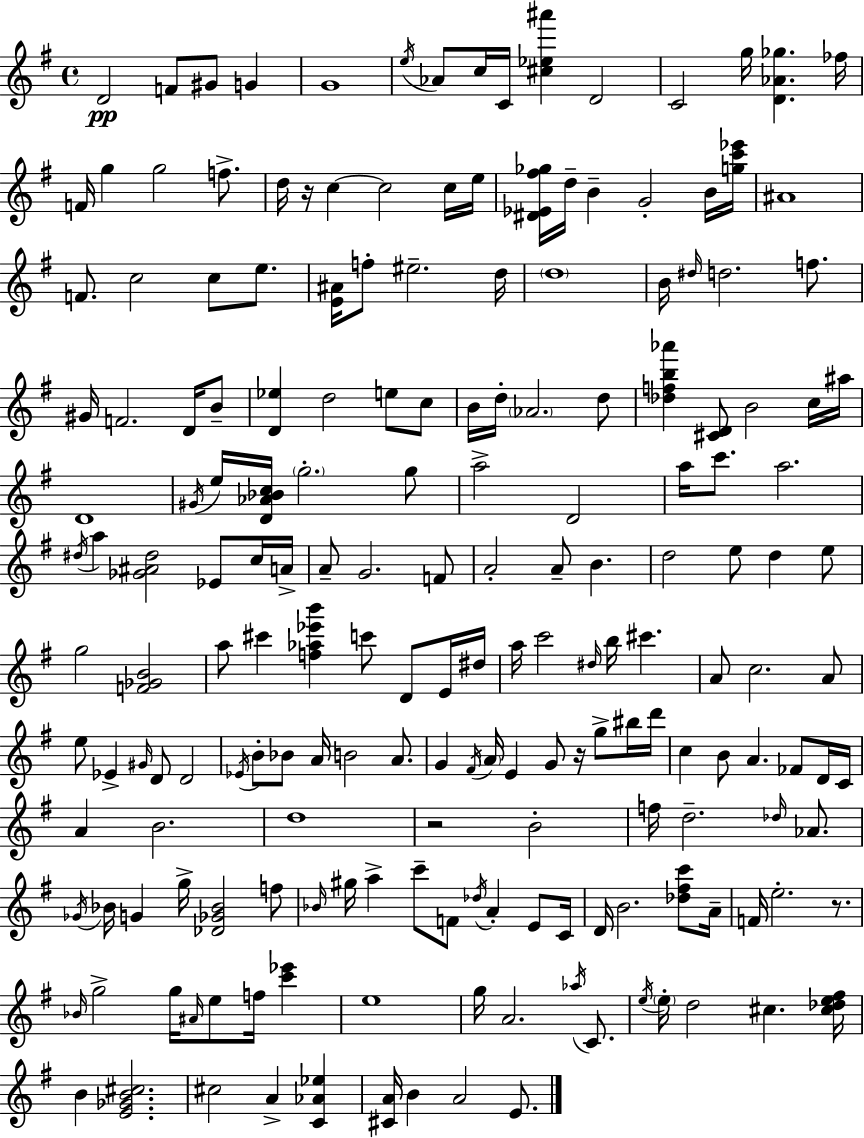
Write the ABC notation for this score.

X:1
T:
M:C
L:1/8
K:G
!pp!D4 =F ^G =G2 | G8 | {/e/2} _A c/2 C/2 [^c_e^a']2 D4 | C4 g/2 [D_A_g]3 _f/2 |
=F/2 g2 g4 !accent!=f3/2 | d/2 z/2 c2- c4 c/2 e/2 | [^D_Ef_g]/2 !tenuto!=d/2 !tenuto!B2 .=G4 B/2 [=gc'_e']/2 | ^A8 |
=F3/2 c4 c e3/2 | [E^A]/2 .=f !tenuto!^e6 d/2 | d8 | B/2 {^d/2} =d6 =f3/2 |
^G/2 =F6 D/2 !tenuto!B | [D_e]2 d4 =e c | B/2 .d/2 _A6 d | [_d=fb_a']2 [^C=D] B4 =c/2 ^a/2 |
D8 | {/^G/2} e/2 [D_A_Bc]/2 .=g6 =g | !accent!a4 D4 | a/2 c'3/2 a6 |
{/^d/2} a2 [_G^A^d]4 _E c/2 !accent!=A/2 | !tenuto!A G6 =F | .A4 !tenuto!A B3 | d4 e d2 e |
g4 [=F_GB]4 | a ^c'2 [=f_a_e'b']2 =c' D =E/2 ^d/2 | a/2 c'4 {^d/2} b/2 ^c'3 | A c6 A |
e !accent!_E2 {^G/2} D D4 | {/_E/2} .B _B A/2 =B4 A3/2 | G2 {/F/2} A/2 E2 G z/2 !accent!g ^b/2 d'/2 | c2 B A3 _F D/2 C/2 |
A2 B6 | d8 | z4 .B4 | =f/2 !tenuto!d6 {_d/2} _A3/2 |
{/_G/2} _B/2 =G2 !accent!=g/2 [_D_G_B]4 =f | {_B/2} ^g/2 !accent!a2 !tenuto!c' =F {/_d/2} .A2 E C/2 | D/2 B6 [_dfc'] !tenuto!A/2 | =F/2 .e6 z3/2 |
{_B/2} !accent!g4 g/2 {^A/2} e =f/2 [c'_e']2 | e8 | g/2 A6 {/_a/2} C3/2 | {/e/2} .e/2 d4 ^c3 [^c_def]/2 |
B2 [E_GB^c]6 | ^c4 !accent!A2 [=C_A_e]2 | [^CA]/2 B2 A4 E3/2 |]